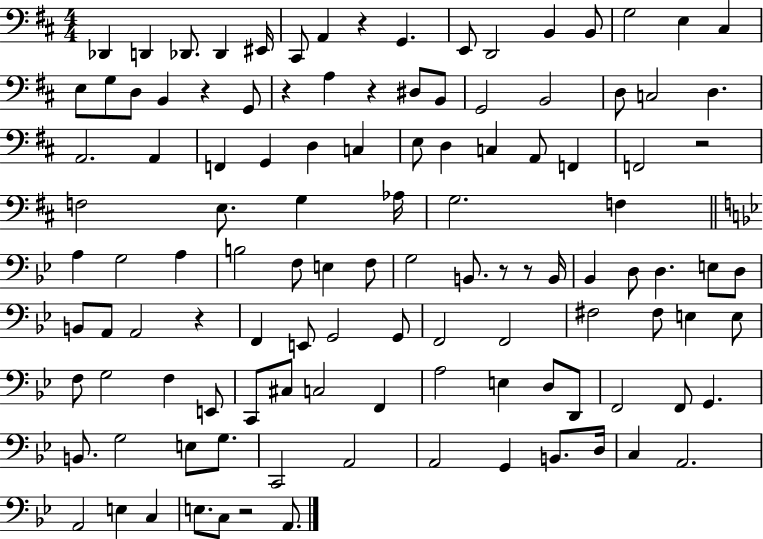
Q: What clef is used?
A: bass